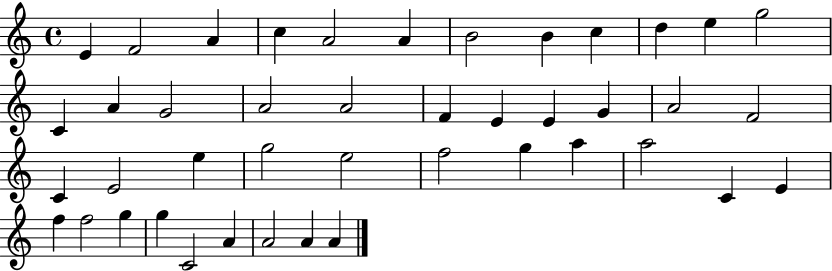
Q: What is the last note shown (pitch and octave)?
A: A4